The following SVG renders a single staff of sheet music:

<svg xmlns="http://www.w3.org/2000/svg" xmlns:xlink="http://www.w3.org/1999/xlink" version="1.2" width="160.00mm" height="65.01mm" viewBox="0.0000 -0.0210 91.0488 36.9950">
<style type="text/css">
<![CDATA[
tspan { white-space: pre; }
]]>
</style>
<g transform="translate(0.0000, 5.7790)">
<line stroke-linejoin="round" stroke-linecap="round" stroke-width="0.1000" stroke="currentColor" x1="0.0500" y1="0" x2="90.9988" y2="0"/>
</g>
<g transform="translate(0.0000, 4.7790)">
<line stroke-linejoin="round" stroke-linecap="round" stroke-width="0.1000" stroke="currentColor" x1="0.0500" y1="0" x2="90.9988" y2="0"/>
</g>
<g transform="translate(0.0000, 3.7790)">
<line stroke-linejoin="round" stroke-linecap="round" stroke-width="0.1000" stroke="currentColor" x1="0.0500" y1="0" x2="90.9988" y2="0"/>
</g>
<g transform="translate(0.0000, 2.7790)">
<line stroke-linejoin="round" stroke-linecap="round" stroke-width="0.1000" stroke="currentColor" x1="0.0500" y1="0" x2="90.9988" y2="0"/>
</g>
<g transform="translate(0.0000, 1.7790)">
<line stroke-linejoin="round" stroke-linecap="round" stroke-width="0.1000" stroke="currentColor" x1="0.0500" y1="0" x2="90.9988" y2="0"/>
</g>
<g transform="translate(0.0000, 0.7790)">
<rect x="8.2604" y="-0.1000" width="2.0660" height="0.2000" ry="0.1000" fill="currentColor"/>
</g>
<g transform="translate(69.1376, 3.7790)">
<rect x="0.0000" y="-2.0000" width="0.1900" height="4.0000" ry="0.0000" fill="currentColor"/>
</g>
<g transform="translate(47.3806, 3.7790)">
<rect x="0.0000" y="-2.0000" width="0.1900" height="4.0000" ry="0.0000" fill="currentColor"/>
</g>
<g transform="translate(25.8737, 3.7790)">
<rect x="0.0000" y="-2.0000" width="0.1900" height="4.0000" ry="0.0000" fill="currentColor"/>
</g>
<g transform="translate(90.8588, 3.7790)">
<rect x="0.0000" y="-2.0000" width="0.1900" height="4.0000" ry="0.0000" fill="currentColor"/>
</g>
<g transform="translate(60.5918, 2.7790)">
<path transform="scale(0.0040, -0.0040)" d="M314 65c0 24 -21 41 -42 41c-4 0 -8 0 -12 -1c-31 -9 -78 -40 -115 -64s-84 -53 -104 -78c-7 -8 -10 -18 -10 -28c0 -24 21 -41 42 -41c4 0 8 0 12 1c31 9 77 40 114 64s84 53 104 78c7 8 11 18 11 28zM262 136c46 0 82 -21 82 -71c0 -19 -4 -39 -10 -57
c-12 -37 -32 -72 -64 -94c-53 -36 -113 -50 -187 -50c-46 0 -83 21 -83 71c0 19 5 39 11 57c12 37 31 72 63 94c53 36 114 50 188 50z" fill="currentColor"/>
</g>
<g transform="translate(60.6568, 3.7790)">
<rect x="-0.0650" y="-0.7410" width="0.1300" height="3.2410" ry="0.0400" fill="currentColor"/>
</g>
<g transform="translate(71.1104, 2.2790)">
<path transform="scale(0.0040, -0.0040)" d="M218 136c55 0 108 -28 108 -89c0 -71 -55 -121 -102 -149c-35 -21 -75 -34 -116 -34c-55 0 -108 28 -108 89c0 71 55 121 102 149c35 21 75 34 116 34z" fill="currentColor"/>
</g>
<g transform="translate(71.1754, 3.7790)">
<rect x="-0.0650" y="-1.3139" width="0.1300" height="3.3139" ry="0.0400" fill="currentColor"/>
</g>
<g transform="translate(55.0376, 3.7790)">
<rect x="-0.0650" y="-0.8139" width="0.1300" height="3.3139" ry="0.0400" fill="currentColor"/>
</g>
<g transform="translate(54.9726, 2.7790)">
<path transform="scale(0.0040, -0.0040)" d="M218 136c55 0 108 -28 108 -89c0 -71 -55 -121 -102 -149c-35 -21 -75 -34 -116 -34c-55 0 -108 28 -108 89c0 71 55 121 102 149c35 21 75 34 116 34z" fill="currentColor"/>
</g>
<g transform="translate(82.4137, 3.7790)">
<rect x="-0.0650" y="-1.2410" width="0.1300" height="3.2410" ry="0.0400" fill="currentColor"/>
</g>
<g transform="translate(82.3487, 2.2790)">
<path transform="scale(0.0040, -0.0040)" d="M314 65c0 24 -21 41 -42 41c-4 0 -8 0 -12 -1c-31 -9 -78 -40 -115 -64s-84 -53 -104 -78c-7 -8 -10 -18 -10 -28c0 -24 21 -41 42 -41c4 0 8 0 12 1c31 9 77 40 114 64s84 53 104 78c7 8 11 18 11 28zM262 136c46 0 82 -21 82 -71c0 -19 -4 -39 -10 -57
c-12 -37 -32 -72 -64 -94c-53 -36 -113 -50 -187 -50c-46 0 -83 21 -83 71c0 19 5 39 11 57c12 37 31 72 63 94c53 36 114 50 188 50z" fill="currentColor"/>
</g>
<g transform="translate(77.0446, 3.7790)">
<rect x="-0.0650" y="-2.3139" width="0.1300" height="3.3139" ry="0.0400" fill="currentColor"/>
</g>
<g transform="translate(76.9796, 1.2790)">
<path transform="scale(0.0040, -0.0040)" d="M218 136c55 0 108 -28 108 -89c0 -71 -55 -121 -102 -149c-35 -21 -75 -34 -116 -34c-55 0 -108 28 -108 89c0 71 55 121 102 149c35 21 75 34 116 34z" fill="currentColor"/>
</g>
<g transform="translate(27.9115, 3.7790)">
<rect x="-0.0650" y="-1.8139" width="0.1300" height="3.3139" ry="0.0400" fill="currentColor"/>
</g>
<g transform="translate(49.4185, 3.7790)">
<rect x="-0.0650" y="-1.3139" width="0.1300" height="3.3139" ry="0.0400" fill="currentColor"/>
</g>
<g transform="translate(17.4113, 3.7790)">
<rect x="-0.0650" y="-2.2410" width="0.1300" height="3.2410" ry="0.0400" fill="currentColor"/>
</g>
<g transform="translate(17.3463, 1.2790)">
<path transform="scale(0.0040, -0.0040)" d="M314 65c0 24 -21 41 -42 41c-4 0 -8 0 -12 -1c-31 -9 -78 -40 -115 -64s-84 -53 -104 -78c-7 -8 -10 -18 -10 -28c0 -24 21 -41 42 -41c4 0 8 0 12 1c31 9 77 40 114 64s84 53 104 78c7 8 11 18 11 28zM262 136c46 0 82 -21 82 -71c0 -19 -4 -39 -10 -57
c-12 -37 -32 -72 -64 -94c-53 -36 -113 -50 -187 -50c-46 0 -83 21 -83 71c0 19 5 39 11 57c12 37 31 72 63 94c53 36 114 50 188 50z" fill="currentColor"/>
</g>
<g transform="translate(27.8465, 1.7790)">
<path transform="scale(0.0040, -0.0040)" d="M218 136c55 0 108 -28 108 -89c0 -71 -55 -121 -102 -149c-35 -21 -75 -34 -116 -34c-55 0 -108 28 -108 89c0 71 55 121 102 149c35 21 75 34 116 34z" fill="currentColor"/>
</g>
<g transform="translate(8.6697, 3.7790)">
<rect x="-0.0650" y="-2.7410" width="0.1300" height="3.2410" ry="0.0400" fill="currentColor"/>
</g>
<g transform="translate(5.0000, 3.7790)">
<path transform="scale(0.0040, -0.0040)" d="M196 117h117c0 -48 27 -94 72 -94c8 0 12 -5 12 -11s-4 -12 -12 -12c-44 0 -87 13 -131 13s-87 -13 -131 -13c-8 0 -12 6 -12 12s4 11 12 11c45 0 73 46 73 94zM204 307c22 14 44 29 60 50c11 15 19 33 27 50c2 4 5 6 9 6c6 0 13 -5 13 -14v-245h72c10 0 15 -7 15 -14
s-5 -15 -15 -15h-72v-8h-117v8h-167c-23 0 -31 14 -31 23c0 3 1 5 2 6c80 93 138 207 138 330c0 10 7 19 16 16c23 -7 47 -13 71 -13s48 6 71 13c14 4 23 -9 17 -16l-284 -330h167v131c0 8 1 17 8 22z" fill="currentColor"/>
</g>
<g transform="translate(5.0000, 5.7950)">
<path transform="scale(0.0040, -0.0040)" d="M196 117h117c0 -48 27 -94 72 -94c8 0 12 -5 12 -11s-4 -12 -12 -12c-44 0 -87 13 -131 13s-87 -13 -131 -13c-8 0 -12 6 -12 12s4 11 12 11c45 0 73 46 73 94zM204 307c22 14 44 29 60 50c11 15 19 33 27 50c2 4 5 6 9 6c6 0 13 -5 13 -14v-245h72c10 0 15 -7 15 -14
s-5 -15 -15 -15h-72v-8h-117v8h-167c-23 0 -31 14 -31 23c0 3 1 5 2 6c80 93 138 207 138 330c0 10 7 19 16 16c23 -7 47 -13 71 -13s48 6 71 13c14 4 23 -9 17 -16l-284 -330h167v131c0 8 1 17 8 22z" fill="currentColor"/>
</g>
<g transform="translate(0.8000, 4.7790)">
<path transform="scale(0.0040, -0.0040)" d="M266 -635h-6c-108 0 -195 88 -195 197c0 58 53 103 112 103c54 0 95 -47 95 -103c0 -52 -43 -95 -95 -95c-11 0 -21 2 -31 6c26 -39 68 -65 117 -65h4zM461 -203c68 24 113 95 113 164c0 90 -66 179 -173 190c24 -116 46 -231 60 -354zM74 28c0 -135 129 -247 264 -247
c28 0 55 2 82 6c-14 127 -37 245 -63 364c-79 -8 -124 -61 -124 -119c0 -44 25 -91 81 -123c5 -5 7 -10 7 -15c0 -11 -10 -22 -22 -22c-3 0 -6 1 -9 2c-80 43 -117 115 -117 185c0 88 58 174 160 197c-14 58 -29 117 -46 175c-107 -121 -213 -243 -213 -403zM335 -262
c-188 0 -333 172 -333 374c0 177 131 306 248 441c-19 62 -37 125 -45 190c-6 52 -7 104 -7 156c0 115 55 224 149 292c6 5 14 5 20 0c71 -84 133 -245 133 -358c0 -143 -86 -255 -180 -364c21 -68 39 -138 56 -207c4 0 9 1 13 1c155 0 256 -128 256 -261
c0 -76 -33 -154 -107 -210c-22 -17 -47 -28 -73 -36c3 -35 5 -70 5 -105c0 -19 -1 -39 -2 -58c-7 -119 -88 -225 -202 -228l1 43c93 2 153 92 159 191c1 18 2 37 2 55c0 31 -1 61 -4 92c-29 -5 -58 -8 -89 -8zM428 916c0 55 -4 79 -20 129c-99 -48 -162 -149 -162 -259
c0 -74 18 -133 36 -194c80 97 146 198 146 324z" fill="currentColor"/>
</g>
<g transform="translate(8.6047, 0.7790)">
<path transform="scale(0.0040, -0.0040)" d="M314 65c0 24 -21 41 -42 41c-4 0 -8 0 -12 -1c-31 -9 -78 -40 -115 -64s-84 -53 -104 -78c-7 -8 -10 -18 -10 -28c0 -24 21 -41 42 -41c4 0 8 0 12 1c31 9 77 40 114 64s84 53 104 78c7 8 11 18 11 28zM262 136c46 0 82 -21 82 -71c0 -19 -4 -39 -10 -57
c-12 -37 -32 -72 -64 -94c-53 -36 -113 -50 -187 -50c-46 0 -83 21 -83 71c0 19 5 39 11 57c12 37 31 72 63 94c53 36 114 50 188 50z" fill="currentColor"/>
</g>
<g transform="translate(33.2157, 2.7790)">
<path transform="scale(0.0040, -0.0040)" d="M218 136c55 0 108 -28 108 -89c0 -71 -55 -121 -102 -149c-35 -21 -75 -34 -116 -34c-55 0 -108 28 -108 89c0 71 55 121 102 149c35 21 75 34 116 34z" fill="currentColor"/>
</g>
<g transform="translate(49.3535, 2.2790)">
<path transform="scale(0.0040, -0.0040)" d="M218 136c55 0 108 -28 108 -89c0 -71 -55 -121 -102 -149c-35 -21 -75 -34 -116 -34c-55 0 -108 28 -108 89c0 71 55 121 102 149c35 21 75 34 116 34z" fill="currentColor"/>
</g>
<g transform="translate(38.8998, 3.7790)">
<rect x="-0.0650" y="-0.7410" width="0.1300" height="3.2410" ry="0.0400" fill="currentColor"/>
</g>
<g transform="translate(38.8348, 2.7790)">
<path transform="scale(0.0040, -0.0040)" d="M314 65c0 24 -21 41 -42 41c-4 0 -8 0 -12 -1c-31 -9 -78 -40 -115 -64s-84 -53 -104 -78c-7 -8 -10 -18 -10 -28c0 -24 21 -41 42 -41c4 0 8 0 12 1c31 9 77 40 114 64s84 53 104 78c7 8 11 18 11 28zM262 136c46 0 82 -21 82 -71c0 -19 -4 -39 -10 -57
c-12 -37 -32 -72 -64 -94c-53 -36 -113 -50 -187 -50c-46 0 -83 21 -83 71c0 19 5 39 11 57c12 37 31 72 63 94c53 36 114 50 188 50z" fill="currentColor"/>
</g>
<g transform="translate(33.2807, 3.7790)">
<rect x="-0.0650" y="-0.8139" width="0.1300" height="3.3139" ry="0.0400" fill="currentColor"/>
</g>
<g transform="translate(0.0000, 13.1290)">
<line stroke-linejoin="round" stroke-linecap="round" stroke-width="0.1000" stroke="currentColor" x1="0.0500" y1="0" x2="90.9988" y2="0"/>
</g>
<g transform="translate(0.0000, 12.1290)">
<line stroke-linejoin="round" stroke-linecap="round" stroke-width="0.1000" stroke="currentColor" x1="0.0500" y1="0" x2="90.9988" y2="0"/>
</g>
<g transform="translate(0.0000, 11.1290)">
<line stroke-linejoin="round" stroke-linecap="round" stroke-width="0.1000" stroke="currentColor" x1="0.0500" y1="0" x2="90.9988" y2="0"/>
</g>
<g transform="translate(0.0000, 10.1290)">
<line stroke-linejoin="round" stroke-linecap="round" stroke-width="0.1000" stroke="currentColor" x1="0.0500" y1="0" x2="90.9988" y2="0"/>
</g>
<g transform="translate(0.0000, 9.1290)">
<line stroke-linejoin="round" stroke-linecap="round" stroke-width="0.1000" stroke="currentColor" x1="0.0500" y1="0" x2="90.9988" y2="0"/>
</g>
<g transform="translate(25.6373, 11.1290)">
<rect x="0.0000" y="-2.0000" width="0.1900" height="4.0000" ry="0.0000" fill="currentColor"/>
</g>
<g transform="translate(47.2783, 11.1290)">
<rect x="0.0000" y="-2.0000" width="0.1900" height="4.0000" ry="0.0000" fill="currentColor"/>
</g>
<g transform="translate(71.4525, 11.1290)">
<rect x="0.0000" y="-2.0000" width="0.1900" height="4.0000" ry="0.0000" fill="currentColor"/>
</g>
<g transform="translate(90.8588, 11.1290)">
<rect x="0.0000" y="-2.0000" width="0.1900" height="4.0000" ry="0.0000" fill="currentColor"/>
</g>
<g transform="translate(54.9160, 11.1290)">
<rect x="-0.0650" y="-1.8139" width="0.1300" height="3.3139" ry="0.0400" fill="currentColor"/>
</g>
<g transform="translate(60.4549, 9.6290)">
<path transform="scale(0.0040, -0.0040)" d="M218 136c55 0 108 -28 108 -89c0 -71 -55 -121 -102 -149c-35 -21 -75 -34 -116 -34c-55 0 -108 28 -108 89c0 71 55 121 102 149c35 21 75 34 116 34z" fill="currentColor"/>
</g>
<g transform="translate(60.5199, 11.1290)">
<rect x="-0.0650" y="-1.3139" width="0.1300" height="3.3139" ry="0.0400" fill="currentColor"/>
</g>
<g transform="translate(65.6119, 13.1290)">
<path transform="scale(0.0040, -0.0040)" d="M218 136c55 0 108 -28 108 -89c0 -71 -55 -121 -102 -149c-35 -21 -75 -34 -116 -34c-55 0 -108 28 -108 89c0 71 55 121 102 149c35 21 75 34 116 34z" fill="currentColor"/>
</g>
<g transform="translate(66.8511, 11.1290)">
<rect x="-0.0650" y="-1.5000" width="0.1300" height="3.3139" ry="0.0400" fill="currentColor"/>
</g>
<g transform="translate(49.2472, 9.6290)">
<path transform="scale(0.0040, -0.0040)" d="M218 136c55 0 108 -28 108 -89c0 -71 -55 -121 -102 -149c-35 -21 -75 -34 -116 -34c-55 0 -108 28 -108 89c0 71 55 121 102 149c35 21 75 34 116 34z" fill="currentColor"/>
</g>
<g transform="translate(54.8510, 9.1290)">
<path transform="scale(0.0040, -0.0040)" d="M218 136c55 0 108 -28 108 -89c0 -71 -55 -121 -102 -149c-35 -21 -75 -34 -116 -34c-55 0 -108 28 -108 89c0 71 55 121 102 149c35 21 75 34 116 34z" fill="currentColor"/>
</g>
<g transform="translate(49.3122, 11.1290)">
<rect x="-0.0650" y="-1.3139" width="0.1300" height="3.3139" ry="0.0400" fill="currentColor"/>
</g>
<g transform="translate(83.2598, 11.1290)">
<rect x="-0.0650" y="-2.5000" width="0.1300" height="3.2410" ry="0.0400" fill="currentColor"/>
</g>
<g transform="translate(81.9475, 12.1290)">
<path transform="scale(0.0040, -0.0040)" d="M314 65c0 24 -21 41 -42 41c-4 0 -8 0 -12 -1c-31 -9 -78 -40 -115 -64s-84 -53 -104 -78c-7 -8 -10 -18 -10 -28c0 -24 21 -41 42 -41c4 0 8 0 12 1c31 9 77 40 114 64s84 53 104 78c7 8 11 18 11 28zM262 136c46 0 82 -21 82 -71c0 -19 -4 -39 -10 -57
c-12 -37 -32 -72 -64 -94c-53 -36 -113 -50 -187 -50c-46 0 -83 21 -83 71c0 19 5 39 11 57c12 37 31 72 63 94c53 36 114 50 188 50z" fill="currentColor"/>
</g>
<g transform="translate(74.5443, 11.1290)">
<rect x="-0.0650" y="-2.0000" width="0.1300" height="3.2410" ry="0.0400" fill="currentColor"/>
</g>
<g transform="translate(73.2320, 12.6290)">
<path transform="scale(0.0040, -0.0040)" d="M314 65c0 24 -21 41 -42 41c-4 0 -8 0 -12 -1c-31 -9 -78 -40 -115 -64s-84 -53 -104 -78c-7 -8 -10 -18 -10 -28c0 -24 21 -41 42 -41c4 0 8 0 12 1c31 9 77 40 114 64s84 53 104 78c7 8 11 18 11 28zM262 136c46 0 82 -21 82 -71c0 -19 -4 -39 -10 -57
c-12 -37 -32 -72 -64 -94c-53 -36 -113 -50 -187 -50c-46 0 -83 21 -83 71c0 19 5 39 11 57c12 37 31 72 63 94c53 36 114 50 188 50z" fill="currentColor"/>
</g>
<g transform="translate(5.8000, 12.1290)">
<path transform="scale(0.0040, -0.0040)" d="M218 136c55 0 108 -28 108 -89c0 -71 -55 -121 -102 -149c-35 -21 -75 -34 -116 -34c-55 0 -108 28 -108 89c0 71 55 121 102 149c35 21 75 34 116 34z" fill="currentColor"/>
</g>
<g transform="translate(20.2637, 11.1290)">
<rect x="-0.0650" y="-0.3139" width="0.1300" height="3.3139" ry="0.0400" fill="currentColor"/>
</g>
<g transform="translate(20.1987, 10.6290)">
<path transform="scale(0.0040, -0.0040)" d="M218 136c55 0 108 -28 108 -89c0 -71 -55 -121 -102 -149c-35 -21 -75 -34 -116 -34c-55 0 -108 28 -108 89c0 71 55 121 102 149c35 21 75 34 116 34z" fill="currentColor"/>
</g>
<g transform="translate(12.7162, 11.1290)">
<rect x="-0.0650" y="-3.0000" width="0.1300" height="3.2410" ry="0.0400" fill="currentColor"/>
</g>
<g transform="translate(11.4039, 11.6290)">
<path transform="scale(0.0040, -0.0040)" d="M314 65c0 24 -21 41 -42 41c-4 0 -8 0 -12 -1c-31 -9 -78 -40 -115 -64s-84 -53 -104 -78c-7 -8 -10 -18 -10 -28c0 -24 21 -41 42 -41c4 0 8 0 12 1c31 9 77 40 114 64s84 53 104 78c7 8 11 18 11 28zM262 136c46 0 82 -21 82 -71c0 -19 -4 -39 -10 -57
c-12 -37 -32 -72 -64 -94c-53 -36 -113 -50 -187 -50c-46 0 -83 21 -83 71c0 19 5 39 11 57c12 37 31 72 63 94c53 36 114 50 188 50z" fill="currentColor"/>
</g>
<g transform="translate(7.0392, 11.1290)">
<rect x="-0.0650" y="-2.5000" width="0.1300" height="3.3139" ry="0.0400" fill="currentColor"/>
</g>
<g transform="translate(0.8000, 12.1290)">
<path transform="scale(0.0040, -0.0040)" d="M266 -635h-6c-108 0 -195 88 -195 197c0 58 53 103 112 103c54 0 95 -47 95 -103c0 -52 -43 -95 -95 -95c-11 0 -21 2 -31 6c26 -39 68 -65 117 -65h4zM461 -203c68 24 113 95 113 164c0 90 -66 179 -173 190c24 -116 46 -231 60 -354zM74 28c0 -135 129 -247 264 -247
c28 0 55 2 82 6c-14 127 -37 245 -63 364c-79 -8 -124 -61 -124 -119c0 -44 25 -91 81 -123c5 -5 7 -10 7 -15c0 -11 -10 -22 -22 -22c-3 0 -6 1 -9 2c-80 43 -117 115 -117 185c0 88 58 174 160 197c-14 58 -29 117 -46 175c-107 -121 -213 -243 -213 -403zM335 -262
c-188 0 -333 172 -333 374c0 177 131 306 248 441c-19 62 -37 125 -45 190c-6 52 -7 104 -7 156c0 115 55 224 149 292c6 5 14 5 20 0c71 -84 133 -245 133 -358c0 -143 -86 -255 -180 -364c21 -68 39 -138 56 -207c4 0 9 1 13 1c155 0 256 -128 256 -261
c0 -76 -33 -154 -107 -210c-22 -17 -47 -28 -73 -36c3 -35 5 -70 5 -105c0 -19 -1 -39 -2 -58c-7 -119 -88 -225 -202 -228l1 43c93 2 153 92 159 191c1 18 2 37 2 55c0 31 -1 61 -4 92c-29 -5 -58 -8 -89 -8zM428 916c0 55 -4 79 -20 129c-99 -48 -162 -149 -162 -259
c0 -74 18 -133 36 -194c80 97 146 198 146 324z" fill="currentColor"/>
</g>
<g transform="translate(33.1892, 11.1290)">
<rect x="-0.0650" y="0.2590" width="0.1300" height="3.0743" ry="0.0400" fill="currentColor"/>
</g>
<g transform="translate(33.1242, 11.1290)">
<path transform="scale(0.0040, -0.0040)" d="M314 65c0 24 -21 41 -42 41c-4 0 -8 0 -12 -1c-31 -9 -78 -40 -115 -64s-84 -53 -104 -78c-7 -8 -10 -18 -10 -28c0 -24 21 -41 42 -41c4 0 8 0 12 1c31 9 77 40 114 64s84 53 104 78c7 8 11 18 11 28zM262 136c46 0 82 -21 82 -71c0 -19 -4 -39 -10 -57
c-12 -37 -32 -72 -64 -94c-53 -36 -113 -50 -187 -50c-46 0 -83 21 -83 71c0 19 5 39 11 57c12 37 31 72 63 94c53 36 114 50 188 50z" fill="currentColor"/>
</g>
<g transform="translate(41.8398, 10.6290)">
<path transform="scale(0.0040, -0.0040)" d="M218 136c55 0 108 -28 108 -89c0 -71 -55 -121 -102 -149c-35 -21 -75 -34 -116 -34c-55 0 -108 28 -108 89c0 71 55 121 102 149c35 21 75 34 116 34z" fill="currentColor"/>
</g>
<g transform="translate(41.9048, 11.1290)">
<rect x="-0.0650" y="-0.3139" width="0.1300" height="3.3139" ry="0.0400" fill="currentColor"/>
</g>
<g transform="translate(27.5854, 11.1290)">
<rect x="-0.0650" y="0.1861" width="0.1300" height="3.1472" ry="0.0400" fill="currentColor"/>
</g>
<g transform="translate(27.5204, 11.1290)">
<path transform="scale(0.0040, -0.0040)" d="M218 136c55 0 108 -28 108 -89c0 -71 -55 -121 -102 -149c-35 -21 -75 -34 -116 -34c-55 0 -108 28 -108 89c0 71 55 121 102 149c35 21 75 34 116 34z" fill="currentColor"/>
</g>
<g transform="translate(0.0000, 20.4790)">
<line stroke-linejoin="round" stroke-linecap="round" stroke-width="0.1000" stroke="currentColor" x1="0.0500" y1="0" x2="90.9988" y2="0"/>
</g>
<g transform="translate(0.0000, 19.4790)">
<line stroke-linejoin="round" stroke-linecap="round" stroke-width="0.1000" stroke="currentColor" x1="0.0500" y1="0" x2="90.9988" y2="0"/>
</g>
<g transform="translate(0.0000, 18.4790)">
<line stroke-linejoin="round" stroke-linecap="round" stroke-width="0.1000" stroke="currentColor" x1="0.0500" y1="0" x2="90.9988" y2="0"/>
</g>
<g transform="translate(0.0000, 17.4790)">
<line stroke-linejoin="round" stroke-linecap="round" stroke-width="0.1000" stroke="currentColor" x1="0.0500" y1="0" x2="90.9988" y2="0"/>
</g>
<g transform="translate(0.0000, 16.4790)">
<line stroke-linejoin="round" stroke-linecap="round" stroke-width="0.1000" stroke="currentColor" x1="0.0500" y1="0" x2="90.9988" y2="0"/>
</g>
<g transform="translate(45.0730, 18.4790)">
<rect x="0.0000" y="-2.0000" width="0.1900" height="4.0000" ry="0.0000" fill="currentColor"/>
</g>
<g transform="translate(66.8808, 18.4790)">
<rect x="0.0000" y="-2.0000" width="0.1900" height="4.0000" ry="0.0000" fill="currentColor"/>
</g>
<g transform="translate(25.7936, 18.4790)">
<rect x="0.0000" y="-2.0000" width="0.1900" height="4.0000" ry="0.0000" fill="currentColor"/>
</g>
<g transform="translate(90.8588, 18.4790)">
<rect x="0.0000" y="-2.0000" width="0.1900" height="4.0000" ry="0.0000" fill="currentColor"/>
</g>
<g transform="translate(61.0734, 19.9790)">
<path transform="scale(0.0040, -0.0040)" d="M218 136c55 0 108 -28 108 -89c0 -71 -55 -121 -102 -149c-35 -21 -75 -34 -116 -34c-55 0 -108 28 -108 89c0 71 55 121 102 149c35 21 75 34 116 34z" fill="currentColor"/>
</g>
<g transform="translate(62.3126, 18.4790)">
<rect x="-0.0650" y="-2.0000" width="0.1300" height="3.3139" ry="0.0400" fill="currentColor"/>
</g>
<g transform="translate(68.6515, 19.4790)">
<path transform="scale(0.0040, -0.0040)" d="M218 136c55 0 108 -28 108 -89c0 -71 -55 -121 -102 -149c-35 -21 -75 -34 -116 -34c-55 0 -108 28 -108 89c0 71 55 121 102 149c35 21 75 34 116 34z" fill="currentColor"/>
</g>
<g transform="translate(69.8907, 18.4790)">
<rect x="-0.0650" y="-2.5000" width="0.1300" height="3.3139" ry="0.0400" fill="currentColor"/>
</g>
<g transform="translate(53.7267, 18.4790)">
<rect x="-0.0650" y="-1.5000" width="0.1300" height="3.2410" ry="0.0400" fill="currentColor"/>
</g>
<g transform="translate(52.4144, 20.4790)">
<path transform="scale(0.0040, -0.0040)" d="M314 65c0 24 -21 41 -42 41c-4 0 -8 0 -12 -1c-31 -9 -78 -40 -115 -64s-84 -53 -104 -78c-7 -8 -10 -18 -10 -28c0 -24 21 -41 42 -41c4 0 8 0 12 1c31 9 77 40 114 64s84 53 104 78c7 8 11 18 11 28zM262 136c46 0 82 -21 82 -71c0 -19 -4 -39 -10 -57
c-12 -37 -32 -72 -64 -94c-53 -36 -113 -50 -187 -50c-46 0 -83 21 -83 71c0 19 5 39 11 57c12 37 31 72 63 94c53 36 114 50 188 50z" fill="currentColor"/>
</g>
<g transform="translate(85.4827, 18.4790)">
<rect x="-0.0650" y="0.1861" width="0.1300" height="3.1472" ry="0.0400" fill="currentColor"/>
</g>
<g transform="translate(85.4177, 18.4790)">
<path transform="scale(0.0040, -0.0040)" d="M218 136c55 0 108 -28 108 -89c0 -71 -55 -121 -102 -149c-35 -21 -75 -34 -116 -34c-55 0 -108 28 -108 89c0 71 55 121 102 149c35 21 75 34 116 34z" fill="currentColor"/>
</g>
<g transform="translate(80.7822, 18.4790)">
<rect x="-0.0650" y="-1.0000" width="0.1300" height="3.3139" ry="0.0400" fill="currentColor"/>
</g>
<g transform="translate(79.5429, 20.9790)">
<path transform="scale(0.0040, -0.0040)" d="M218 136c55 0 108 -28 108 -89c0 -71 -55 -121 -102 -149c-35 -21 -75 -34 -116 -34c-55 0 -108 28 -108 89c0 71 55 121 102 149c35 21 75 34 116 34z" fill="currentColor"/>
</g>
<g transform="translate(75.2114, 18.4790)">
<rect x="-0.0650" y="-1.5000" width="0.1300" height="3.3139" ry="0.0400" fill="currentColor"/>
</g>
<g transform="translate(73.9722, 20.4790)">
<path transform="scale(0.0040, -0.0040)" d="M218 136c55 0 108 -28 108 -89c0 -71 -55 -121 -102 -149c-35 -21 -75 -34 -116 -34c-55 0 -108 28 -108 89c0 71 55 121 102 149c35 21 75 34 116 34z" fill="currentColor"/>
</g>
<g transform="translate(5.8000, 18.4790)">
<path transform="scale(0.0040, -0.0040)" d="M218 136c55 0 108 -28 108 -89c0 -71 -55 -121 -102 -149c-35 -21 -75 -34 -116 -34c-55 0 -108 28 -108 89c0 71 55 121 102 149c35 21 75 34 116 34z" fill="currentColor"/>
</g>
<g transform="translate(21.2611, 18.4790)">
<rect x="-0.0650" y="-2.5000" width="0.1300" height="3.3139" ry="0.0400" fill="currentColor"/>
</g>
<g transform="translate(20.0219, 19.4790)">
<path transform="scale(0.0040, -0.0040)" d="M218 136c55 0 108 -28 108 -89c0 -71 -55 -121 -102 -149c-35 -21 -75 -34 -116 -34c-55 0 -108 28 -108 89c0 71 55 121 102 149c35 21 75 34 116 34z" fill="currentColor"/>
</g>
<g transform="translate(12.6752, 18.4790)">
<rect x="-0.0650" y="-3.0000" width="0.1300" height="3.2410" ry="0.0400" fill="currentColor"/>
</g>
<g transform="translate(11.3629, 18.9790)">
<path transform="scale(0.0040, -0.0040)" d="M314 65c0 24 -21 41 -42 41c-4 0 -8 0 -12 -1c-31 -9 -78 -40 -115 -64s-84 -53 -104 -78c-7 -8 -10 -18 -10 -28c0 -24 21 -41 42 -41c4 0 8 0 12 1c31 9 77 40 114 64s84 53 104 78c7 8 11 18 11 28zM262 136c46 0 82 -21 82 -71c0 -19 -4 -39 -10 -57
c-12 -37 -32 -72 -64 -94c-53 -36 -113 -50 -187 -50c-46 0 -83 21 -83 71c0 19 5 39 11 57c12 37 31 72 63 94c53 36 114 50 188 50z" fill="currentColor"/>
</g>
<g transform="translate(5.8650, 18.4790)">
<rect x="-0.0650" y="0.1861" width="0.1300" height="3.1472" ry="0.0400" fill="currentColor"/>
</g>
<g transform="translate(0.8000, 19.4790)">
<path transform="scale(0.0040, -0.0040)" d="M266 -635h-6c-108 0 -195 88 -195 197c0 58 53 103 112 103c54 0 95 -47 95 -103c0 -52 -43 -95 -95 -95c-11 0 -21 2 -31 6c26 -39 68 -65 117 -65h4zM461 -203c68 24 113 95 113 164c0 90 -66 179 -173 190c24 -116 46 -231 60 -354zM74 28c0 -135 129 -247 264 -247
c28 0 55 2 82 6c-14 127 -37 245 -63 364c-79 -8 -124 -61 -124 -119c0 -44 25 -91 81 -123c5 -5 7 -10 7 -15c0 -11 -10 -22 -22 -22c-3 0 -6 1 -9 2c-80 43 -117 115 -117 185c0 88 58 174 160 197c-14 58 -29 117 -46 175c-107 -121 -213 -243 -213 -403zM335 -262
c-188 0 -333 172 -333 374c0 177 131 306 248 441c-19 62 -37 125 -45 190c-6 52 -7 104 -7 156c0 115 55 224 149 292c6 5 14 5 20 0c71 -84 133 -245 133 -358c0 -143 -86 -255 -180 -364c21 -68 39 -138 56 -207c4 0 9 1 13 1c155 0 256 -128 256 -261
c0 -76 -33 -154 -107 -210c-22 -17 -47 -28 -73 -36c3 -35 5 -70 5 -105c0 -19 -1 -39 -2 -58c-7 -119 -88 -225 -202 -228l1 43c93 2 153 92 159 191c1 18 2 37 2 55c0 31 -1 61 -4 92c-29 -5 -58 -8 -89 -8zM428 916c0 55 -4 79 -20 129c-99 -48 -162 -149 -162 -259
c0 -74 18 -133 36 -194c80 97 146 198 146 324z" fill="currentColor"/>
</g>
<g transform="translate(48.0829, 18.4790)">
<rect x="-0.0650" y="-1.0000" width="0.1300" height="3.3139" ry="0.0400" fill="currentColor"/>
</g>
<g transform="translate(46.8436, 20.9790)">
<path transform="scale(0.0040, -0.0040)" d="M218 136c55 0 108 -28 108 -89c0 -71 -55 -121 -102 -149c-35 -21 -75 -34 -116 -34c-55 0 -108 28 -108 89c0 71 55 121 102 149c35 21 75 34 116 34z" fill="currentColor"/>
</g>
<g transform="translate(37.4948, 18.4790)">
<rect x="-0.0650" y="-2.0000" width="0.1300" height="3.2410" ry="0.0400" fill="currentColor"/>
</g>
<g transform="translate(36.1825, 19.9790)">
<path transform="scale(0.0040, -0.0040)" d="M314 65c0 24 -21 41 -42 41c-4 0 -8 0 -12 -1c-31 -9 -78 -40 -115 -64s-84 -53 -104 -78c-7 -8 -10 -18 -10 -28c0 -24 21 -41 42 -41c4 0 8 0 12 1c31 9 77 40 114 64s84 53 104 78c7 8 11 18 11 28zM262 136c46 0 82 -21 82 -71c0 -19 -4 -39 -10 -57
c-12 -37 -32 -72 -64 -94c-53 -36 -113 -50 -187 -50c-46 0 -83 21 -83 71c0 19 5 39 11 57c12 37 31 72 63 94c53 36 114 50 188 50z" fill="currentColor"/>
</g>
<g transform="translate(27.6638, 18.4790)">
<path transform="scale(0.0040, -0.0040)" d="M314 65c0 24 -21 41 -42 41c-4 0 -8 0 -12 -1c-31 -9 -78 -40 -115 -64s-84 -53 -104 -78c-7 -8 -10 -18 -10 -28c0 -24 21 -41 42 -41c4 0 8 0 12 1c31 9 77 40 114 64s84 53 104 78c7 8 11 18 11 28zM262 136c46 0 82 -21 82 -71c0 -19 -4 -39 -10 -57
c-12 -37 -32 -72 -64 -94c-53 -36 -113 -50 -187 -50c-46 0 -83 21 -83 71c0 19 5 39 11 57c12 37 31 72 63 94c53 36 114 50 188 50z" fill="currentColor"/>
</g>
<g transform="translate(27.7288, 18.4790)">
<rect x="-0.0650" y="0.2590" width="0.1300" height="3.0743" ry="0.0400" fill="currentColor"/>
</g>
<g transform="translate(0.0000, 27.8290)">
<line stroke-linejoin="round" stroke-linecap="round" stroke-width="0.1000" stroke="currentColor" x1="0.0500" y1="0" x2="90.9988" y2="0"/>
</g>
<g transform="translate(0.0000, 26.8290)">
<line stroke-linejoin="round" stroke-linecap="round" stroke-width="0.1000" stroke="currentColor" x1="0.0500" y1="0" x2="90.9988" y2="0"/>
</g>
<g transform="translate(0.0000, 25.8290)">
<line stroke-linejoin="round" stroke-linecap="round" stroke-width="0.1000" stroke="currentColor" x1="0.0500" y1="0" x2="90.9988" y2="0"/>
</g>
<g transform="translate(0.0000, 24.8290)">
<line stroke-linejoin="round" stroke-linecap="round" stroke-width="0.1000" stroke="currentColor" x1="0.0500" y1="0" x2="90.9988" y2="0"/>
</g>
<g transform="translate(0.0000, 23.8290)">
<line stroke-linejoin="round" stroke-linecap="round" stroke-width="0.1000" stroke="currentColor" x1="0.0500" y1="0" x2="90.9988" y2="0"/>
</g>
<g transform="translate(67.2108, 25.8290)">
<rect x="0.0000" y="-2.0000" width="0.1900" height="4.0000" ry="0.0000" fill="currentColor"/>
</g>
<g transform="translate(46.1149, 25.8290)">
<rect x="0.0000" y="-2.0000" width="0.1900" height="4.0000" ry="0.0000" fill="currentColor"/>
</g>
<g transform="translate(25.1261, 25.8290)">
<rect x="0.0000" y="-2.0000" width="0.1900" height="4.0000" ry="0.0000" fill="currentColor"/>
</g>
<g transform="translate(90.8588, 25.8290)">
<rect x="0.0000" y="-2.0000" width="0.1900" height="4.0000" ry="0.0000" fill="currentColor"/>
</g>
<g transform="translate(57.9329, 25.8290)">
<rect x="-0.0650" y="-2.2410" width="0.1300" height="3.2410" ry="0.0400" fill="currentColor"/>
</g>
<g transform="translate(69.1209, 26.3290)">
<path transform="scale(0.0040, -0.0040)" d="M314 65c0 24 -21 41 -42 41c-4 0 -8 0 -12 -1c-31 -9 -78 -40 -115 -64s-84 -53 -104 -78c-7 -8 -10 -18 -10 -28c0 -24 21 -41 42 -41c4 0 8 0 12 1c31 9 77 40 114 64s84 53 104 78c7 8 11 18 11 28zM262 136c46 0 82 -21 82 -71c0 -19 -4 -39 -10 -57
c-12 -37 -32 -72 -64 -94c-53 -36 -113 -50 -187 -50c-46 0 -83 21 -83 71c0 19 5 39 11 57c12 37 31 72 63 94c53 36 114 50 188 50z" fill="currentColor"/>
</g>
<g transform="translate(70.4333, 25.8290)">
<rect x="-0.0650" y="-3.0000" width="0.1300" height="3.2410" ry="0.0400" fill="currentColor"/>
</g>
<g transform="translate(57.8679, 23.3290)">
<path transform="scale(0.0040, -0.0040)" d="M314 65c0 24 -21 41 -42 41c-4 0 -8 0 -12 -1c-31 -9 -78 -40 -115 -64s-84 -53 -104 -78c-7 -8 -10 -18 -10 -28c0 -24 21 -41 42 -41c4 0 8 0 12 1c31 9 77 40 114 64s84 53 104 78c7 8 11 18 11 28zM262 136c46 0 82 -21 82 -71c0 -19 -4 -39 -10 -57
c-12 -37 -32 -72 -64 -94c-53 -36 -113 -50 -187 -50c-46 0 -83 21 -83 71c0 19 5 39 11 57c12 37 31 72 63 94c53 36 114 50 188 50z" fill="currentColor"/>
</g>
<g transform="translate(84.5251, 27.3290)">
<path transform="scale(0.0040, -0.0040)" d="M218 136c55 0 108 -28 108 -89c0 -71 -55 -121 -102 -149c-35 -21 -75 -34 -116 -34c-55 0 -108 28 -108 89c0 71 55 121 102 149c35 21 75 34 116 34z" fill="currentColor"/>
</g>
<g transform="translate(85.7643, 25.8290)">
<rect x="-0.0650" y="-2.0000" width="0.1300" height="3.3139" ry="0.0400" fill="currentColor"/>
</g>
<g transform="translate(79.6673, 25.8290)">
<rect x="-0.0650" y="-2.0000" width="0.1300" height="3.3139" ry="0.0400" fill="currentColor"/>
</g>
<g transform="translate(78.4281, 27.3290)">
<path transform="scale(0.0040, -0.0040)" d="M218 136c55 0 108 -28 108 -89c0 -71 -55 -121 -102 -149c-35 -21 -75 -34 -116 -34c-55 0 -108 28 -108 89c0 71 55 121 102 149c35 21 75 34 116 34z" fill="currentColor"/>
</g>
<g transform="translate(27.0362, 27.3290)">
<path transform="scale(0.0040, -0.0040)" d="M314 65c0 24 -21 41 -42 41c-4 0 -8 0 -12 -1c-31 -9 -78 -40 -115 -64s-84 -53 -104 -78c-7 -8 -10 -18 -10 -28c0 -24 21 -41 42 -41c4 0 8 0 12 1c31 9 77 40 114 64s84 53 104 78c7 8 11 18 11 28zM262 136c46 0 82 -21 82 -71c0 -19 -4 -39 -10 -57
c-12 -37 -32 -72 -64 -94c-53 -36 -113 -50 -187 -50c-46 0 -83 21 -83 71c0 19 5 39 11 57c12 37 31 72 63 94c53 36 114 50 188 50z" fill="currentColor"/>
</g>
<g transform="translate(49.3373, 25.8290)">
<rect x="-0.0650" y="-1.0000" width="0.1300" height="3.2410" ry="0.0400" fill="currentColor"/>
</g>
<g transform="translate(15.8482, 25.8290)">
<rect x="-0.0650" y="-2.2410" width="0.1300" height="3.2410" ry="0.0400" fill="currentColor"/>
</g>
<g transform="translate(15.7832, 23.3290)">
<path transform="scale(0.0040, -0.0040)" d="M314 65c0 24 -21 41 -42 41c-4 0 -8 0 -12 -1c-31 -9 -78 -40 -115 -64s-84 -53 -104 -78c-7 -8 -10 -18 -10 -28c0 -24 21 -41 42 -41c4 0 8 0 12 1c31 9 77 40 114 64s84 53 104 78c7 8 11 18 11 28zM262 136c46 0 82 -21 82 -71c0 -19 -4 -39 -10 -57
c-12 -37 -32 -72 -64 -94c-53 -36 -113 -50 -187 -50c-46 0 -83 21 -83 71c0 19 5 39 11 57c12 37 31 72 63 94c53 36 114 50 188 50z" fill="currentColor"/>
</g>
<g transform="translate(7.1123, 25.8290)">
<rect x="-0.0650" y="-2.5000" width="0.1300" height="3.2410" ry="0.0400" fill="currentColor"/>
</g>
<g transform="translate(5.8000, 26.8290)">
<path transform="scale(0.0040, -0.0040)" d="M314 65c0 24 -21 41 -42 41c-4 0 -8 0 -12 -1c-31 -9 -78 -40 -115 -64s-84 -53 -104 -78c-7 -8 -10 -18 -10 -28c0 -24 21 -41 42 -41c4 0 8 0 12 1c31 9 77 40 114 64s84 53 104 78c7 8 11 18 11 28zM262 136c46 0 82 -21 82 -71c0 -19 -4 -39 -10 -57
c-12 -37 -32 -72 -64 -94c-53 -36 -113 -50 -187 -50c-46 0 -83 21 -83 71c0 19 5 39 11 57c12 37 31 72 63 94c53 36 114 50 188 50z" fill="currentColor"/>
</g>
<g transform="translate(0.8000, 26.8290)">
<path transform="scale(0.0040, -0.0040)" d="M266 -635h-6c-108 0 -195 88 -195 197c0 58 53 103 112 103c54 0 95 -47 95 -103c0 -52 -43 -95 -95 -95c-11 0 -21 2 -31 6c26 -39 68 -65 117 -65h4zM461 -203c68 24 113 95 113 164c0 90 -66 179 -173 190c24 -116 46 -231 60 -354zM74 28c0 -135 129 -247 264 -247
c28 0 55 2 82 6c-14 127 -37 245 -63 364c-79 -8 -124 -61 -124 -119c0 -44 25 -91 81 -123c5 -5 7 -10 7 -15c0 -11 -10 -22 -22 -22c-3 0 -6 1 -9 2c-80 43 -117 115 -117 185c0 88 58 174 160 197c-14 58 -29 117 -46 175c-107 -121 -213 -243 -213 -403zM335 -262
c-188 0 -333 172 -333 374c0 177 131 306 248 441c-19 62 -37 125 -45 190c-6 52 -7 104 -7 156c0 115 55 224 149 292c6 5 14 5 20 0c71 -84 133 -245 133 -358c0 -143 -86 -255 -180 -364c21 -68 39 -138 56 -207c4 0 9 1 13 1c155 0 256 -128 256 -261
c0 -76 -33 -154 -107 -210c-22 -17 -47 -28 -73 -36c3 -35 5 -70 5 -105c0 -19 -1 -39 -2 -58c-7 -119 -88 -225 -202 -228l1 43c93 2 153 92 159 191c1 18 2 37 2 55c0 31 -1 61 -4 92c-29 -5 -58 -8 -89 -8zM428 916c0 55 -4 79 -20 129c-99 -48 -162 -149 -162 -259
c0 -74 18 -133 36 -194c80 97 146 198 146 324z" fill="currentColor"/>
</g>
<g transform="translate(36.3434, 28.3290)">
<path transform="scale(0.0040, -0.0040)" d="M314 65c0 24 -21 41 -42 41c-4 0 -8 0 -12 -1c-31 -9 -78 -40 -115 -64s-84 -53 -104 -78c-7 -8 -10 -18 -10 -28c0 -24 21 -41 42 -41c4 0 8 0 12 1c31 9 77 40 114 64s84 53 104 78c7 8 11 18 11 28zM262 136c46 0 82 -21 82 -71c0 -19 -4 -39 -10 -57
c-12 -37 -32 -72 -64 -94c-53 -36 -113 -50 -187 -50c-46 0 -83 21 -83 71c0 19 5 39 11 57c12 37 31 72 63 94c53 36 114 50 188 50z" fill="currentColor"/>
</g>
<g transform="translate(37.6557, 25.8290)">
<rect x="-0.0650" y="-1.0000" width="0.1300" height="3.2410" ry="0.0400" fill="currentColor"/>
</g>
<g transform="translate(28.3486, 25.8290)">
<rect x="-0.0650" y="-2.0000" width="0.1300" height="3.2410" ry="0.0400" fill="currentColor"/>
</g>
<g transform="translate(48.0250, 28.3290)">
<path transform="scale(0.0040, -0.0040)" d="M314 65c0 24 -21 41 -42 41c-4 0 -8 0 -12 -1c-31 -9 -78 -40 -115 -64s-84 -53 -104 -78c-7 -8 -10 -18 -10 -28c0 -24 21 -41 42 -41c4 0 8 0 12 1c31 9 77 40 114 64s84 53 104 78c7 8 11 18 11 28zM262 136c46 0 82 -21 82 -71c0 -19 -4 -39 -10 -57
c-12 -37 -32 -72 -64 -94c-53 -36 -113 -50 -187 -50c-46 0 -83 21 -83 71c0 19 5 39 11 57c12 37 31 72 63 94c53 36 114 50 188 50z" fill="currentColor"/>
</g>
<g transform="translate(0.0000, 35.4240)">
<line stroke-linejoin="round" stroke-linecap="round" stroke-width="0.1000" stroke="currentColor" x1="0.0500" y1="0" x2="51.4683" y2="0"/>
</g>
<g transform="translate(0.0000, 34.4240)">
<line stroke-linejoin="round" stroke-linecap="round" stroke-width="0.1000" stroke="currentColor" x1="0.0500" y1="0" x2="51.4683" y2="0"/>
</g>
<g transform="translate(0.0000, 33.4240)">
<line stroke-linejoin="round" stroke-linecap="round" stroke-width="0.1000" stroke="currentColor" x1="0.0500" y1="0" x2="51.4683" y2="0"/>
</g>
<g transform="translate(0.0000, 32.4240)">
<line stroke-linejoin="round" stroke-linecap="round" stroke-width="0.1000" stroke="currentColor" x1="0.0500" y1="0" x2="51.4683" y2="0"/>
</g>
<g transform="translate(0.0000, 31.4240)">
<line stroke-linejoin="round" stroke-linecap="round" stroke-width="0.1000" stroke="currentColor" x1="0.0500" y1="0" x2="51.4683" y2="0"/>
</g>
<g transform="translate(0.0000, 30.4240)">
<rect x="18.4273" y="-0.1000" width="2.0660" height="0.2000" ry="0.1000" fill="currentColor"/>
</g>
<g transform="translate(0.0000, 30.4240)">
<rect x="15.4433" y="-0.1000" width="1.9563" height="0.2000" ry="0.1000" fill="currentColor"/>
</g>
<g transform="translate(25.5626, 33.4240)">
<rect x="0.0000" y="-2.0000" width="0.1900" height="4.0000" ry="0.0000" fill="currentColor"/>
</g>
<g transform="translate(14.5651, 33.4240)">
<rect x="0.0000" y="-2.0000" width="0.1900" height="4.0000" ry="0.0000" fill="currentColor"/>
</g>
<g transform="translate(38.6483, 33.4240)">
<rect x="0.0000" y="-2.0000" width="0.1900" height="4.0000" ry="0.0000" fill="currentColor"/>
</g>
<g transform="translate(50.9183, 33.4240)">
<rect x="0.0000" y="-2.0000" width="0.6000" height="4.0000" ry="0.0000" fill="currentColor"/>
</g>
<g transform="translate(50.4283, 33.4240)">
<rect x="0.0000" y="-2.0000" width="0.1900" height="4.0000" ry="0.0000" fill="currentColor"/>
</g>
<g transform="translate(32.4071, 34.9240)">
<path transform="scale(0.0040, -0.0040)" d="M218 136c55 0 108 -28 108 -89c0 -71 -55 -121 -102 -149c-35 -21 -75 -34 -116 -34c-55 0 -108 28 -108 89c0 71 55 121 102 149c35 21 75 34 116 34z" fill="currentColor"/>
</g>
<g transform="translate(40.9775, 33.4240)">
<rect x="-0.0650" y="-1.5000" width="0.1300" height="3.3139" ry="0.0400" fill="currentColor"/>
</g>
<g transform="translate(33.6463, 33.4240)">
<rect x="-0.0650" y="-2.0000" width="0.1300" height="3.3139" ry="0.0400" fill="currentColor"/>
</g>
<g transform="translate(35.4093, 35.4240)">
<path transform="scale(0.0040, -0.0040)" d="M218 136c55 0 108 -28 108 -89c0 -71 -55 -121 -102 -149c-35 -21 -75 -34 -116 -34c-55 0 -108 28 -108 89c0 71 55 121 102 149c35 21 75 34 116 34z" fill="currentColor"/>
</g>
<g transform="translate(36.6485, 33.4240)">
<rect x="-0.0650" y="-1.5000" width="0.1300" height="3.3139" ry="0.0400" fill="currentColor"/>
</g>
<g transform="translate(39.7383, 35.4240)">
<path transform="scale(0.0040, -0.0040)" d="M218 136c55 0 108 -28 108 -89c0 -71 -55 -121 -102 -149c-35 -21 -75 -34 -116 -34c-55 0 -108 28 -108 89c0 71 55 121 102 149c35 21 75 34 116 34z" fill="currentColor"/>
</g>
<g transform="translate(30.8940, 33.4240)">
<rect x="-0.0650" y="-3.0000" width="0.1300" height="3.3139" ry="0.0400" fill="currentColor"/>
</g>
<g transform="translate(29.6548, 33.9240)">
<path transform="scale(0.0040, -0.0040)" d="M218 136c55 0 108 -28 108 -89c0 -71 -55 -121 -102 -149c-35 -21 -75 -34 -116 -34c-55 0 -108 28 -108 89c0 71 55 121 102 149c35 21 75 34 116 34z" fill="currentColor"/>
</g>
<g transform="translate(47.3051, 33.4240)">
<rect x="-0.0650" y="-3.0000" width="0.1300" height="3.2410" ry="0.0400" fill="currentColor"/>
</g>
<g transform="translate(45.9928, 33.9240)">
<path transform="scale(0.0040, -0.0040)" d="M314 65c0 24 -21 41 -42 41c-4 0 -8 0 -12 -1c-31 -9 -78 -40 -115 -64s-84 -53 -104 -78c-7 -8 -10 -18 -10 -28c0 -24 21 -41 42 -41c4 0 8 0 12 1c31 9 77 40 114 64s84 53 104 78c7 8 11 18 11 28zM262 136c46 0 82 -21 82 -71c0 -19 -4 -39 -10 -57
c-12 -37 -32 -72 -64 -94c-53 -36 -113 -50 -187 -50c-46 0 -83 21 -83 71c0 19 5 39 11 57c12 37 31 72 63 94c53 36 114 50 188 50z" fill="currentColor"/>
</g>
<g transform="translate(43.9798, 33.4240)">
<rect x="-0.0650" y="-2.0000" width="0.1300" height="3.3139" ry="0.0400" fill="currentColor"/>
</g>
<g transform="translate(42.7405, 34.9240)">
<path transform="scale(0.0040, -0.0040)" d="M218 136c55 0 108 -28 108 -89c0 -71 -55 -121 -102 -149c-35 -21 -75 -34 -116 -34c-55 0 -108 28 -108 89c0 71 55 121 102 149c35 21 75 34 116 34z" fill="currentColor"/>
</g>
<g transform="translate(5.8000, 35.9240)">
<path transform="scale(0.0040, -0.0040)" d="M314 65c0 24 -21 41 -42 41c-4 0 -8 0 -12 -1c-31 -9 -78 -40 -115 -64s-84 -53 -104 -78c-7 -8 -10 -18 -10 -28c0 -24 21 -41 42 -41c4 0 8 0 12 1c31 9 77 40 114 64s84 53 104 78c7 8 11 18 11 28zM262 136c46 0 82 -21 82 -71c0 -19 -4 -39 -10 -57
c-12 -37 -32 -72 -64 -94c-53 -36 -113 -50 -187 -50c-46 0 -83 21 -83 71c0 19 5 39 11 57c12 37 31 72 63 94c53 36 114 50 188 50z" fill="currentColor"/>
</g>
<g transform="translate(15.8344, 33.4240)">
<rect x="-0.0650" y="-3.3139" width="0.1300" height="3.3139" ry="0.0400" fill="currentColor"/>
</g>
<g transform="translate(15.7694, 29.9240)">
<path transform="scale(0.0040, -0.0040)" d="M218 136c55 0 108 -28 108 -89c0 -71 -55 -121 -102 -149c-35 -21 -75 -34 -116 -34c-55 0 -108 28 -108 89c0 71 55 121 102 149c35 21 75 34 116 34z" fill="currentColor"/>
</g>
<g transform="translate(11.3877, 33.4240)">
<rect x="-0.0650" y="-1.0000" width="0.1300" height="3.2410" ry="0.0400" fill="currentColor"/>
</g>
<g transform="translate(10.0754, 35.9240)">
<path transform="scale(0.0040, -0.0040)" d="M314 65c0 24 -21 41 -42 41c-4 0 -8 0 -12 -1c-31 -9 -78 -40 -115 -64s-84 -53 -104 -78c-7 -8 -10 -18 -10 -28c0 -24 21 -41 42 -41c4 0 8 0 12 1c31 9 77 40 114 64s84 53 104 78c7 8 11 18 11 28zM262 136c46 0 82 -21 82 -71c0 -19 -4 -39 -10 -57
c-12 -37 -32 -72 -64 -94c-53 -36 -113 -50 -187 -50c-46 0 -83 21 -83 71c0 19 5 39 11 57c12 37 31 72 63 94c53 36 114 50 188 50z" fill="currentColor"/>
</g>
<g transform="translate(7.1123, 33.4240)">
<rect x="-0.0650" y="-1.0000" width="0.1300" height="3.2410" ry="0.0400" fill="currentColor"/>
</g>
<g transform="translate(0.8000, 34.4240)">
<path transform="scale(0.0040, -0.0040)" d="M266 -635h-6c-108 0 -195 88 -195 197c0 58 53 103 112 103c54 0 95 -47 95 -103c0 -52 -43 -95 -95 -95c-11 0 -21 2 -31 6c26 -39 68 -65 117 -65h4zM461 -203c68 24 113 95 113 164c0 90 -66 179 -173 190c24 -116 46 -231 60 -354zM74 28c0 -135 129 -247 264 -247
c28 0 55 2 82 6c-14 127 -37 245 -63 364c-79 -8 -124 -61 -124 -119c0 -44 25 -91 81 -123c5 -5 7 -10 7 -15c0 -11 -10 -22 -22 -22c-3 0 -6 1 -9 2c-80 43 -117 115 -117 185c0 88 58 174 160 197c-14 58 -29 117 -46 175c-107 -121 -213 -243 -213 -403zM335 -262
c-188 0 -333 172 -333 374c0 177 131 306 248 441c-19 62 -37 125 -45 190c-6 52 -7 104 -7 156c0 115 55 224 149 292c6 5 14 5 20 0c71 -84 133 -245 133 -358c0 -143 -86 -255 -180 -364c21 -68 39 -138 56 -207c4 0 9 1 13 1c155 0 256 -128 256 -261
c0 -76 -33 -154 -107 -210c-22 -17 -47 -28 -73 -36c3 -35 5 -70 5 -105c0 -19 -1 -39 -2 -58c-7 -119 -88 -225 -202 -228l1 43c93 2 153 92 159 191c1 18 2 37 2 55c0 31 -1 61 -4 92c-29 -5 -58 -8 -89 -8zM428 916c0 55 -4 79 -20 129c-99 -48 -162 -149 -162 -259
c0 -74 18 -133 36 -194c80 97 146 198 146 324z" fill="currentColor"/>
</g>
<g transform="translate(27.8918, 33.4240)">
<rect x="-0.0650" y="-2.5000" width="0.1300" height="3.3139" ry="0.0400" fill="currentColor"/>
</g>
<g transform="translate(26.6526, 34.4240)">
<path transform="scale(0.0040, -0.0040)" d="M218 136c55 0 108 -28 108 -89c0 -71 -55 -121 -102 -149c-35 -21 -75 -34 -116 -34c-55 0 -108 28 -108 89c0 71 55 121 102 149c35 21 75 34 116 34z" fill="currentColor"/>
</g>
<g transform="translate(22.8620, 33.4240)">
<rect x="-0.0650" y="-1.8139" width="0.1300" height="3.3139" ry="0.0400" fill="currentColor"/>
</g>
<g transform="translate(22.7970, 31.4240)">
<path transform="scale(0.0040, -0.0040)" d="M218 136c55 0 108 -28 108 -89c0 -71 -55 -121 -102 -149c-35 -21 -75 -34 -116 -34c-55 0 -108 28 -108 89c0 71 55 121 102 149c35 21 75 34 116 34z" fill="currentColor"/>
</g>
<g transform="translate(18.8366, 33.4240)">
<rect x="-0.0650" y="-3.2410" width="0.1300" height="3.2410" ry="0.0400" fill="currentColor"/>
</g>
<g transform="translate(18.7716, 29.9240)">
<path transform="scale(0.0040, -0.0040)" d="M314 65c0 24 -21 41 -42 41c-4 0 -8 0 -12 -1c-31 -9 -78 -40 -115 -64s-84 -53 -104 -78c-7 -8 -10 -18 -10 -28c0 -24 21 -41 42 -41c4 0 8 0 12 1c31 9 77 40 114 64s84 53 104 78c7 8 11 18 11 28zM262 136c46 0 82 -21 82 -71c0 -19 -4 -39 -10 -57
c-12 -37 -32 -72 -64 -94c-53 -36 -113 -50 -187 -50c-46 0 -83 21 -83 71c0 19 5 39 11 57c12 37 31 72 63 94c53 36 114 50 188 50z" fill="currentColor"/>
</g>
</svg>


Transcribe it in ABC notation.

X:1
T:
M:4/4
L:1/8
K:C
a4 g4 | f2 d2 d4 | e2 d2 d4 | e2 g2 e4 |
G2 A4 c2 | B2 B4 c2 | e2 f2 e2 E2 | F4 G4 |
B2 A4 G2 | B4 F4 | D2 E4 F2 | G2 E2 D2 B2 |
G4 g4 | F4 D4 | D4 g4 | A4 F2 F2 |
D4 D4 | b2 b4 f2 | G2 A2 F2 E2 | E2 F2 A4 |]